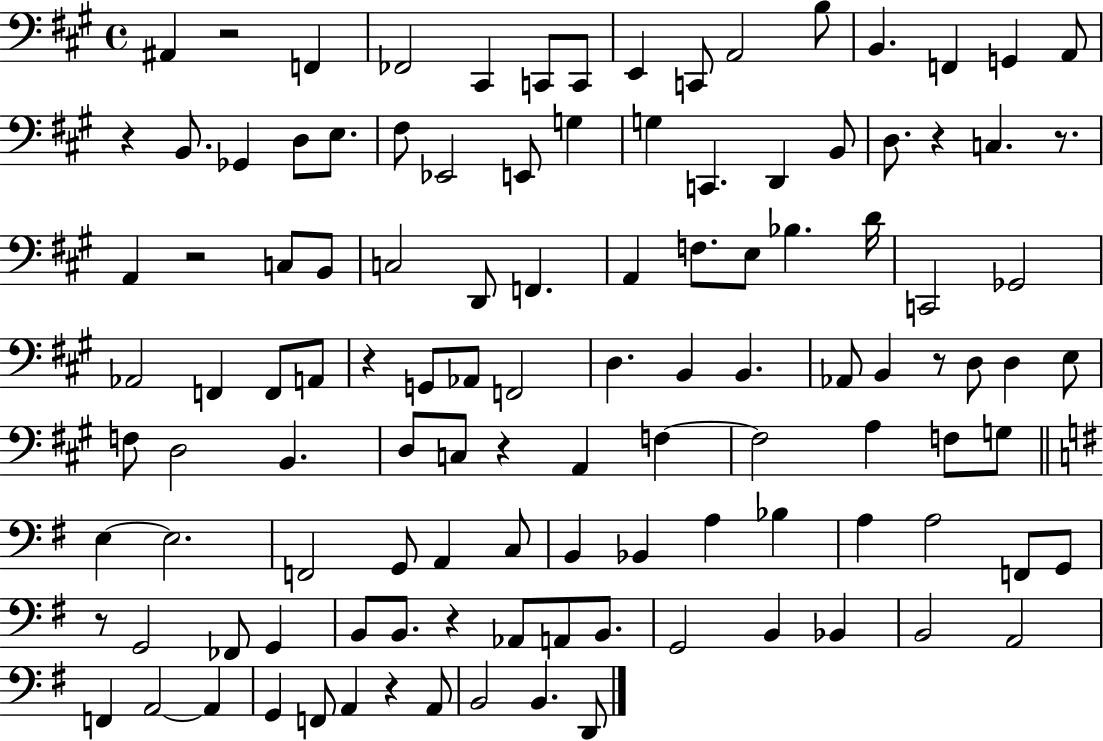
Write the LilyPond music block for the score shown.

{
  \clef bass
  \time 4/4
  \defaultTimeSignature
  \key a \major
  ais,4 r2 f,4 | fes,2 cis,4 c,8 c,8 | e,4 c,8 a,2 b8 | b,4. f,4 g,4 a,8 | \break r4 b,8. ges,4 d8 e8. | fis8 ees,2 e,8 g4 | g4 c,4. d,4 b,8 | d8. r4 c4. r8. | \break a,4 r2 c8 b,8 | c2 d,8 f,4. | a,4 f8. e8 bes4. d'16 | c,2 ges,2 | \break aes,2 f,4 f,8 a,8 | r4 g,8 aes,8 f,2 | d4. b,4 b,4. | aes,8 b,4 r8 d8 d4 e8 | \break f8 d2 b,4. | d8 c8 r4 a,4 f4~ | f2 a4 f8 g8 | \bar "||" \break \key g \major e4~ e2. | f,2 g,8 a,4 c8 | b,4 bes,4 a4 bes4 | a4 a2 f,8 g,8 | \break r8 g,2 fes,8 g,4 | b,8 b,8. r4 aes,8 a,8 b,8. | g,2 b,4 bes,4 | b,2 a,2 | \break f,4 a,2~ a,4 | g,4 f,8 a,4 r4 a,8 | b,2 b,4. d,8 | \bar "|."
}